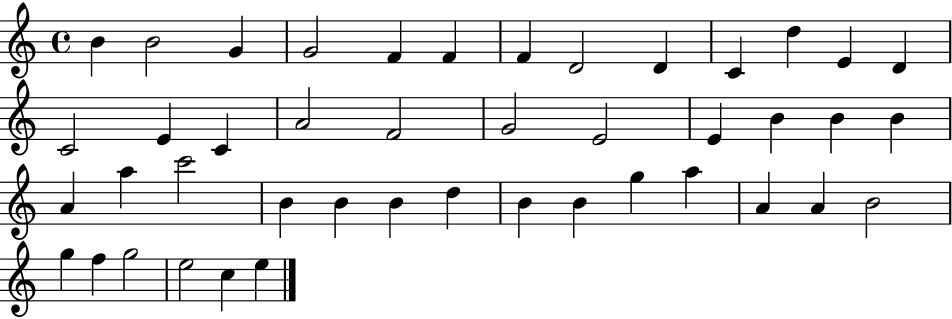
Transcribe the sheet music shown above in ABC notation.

X:1
T:
M:C
L:1/8
K:C
B2 B4 G2 | G4 F2 F2 | F2 D4 D2 | C2 d2 E2 D2 |
C4 E2 C2 | A4 F4 | G4 E4 | E2 B2 B2 B2 |
A2 a2 c'4 | B2 B2 B2 d2 | B2 B2 g2 a2 | A2 A2 B4 |
g2 f2 g4 | e4 c2 e2 |]